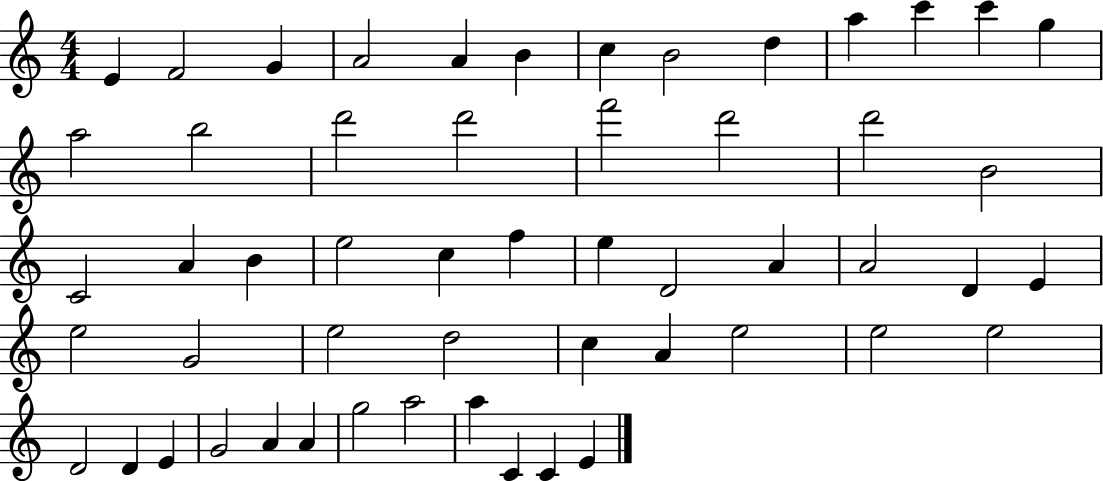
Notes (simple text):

E4/q F4/h G4/q A4/h A4/q B4/q C5/q B4/h D5/q A5/q C6/q C6/q G5/q A5/h B5/h D6/h D6/h F6/h D6/h D6/h B4/h C4/h A4/q B4/q E5/h C5/q F5/q E5/q D4/h A4/q A4/h D4/q E4/q E5/h G4/h E5/h D5/h C5/q A4/q E5/h E5/h E5/h D4/h D4/q E4/q G4/h A4/q A4/q G5/h A5/h A5/q C4/q C4/q E4/q